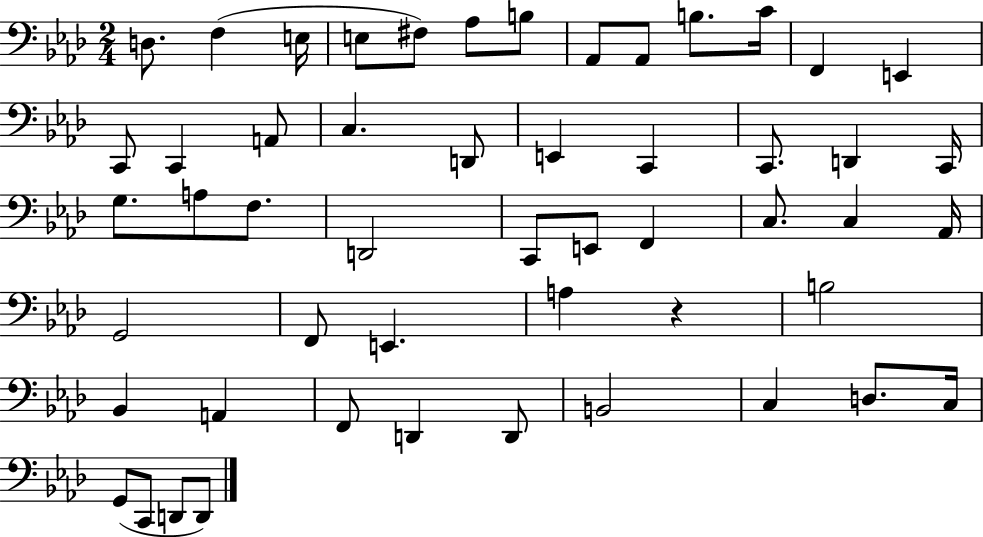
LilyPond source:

{
  \clef bass
  \numericTimeSignature
  \time 2/4
  \key aes \major
  d8. f4( e16 | e8 fis8) aes8 b8 | aes,8 aes,8 b8. c'16 | f,4 e,4 | \break c,8 c,4 a,8 | c4. d,8 | e,4 c,4 | c,8. d,4 c,16 | \break g8. a8 f8. | d,2 | c,8 e,8 f,4 | c8. c4 aes,16 | \break g,2 | f,8 e,4. | a4 r4 | b2 | \break bes,4 a,4 | f,8 d,4 d,8 | b,2 | c4 d8. c16 | \break g,8( c,8 d,8 d,8) | \bar "|."
}